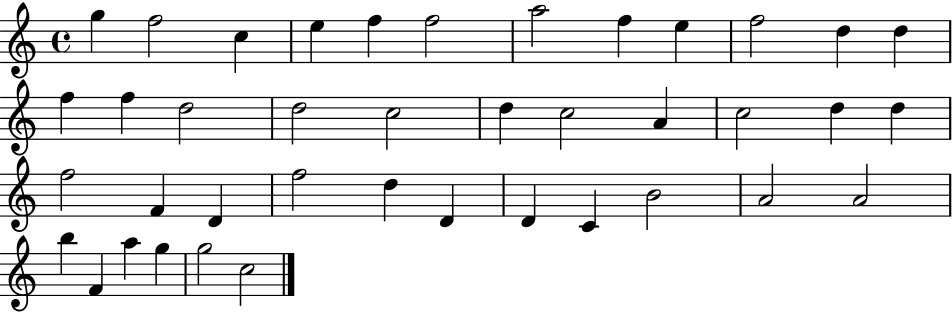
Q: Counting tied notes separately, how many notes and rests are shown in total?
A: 40